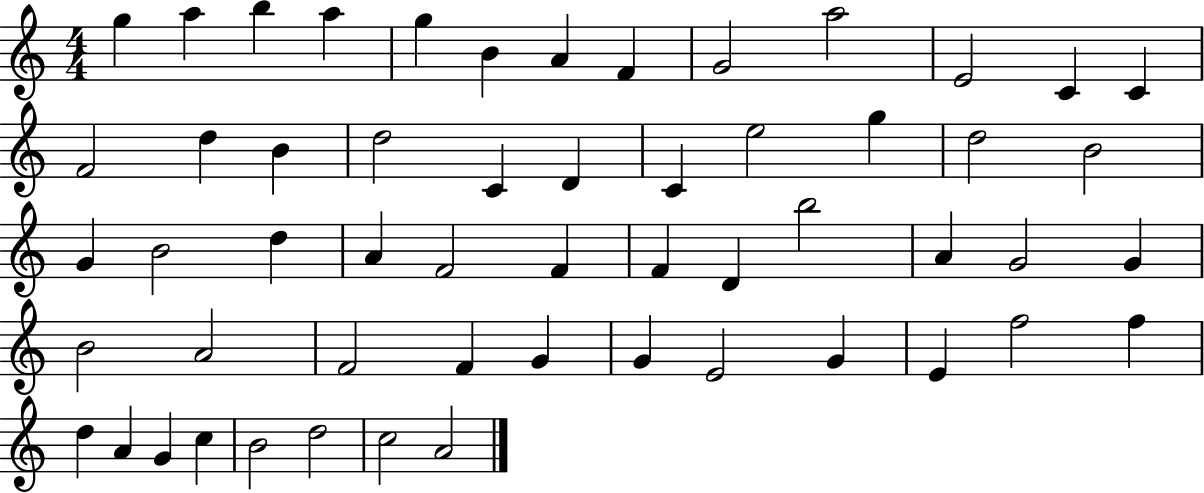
G5/q A5/q B5/q A5/q G5/q B4/q A4/q F4/q G4/h A5/h E4/h C4/q C4/q F4/h D5/q B4/q D5/h C4/q D4/q C4/q E5/h G5/q D5/h B4/h G4/q B4/h D5/q A4/q F4/h F4/q F4/q D4/q B5/h A4/q G4/h G4/q B4/h A4/h F4/h F4/q G4/q G4/q E4/h G4/q E4/q F5/h F5/q D5/q A4/q G4/q C5/q B4/h D5/h C5/h A4/h